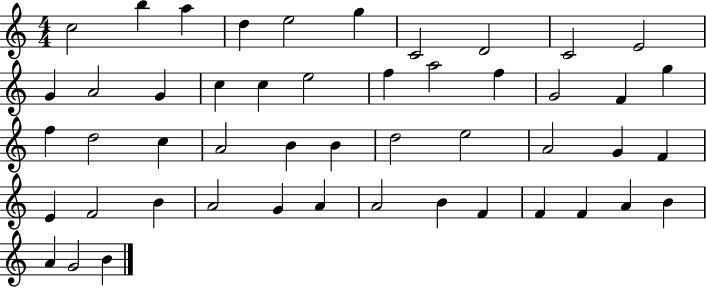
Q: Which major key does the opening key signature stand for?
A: C major